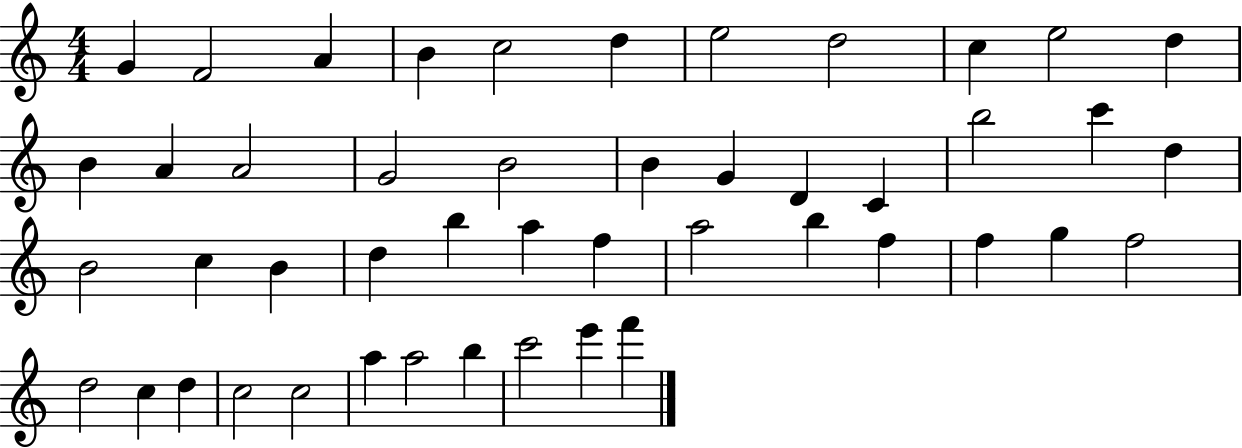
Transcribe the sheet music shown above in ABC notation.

X:1
T:
M:4/4
L:1/8
K:C
G2 F4 A2 | B2 c4 d2 | e4 d4 | c2 e4 d2 |
B2 A2 A4 | G4 B4 | B2 G2 D2 C2 | b4 c'2 d2 |
B4 c2 B2 | d2 b2 a2 f2 | a4 b2 f2 | f2 g2 f4 |
d4 c2 d2 | c4 c4 | a2 a4 b2 | c'4 e'2 f'2 |]